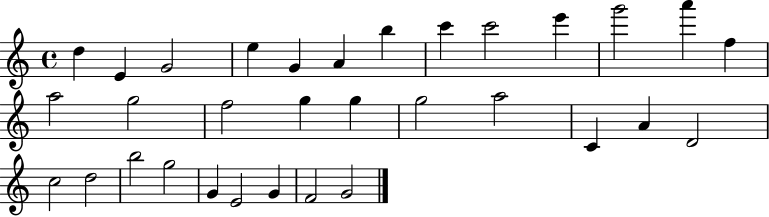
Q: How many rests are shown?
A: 0